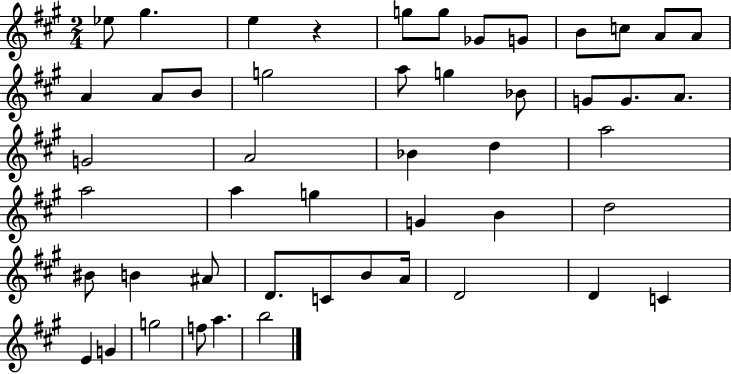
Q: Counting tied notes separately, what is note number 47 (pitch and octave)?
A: A5